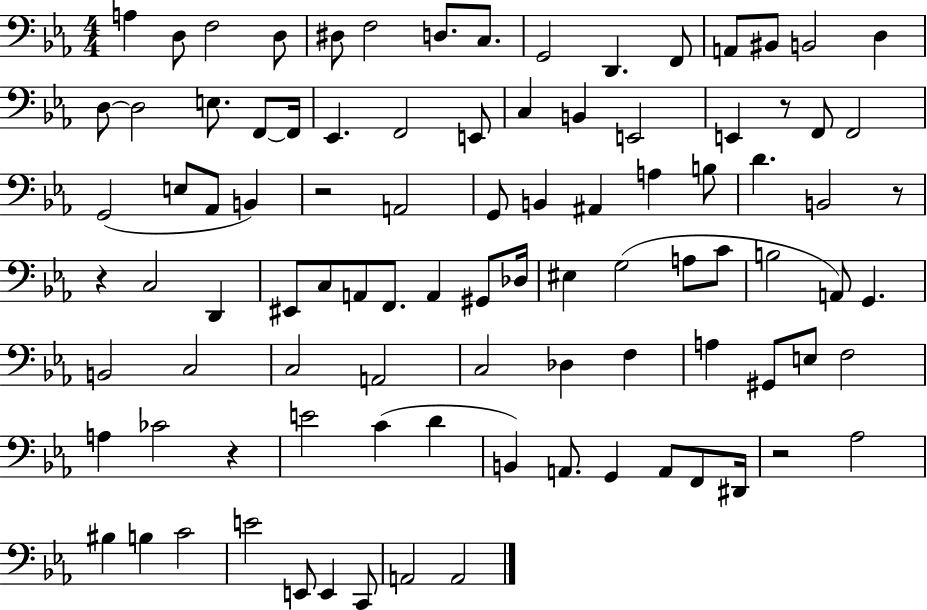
A3/q D3/e F3/h D3/e D#3/e F3/h D3/e. C3/e. G2/h D2/q. F2/e A2/e B#2/e B2/h D3/q D3/e D3/h E3/e. F2/e F2/s Eb2/q. F2/h E2/e C3/q B2/q E2/h E2/q R/e F2/e F2/h G2/h E3/e Ab2/e B2/q R/h A2/h G2/e B2/q A#2/q A3/q B3/e D4/q. B2/h R/e R/q C3/h D2/q E#2/e C3/e A2/e F2/e. A2/q G#2/e Db3/s E#3/q G3/h A3/e C4/e B3/h A2/e G2/q. B2/h C3/h C3/h A2/h C3/h Db3/q F3/q A3/q G#2/e E3/e F3/h A3/q Cb4/h R/q E4/h C4/q D4/q B2/q A2/e. G2/q A2/e F2/e D#2/s R/h Ab3/h B#3/q B3/q C4/h E4/h E2/e E2/q C2/e A2/h A2/h